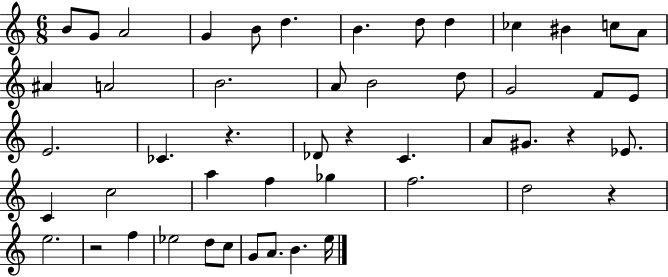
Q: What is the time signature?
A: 6/8